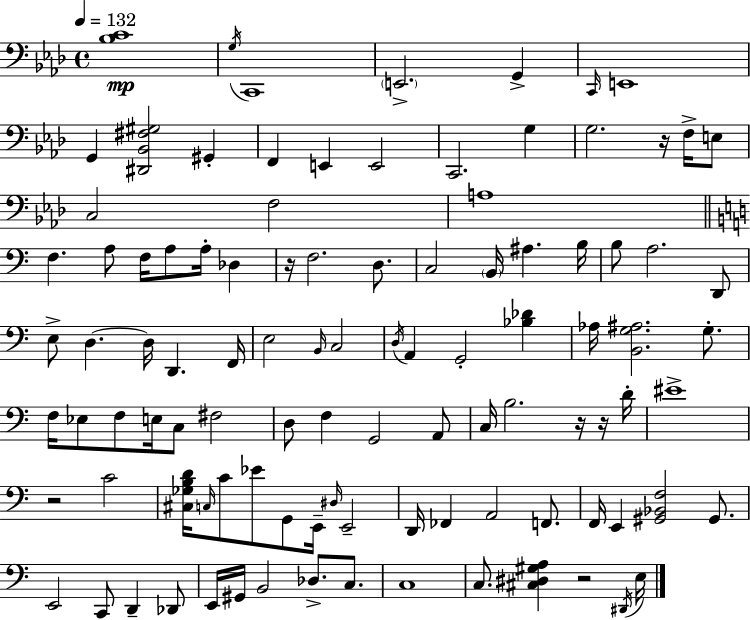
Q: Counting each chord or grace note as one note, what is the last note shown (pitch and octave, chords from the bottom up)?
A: E3